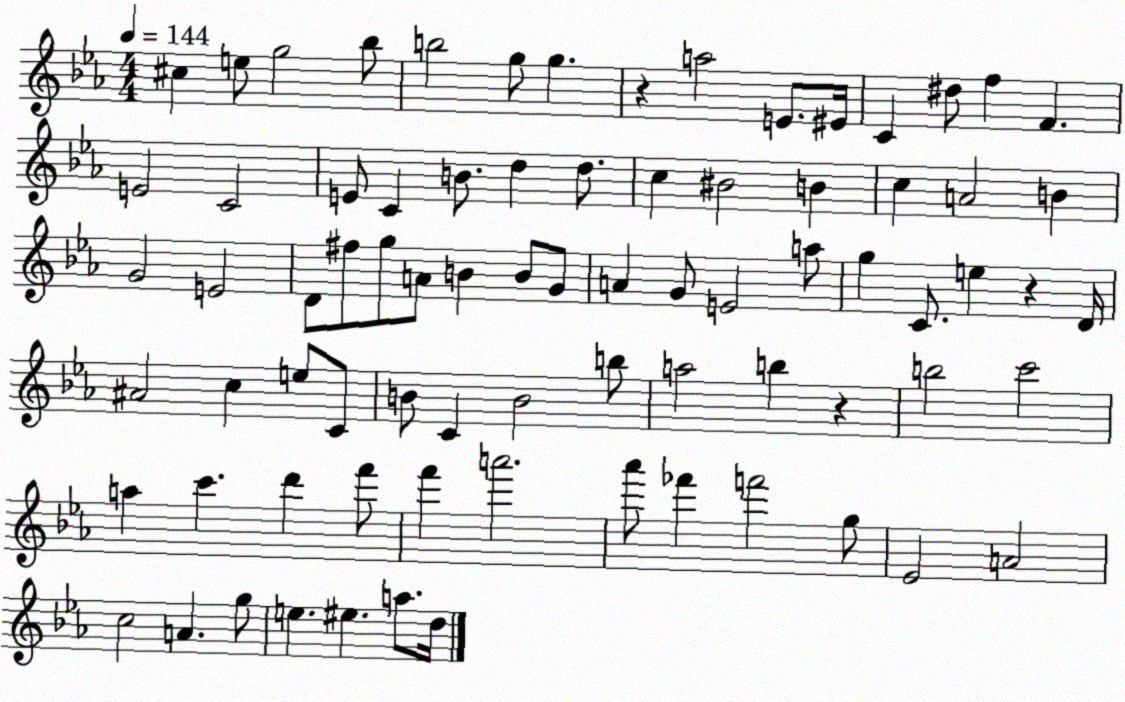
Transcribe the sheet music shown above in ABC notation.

X:1
T:
M:4/4
L:1/8
Q:1/4=144
K:Eb
^c2 =e g4 b | =b4 g g3 | z2 =a4 =E3/2 ^E/2 | C2 ^d f2 F3 |
=E4 C4 | =E C2 =B3/2 d2 d3/2 | c2 ^B4 =B2 | c2 =A4 =B2 |
G4 =E4 | D ^f g =A =B2 =B G | =A2 G =E4 =a | g2 C3/2 =e2 z2 D/2 |
^A4 c2 =e C | =B C2 =B4 =b | =a4 =b2 z2 | =b4 c'4 |
=a2 c'3 d'2 f' | f'2 =a'6 | a' _f'2 =f'4 g | E4 =A4 |
c4 =A3 g | =e3 ^e3 =a3/2 d/2 |]